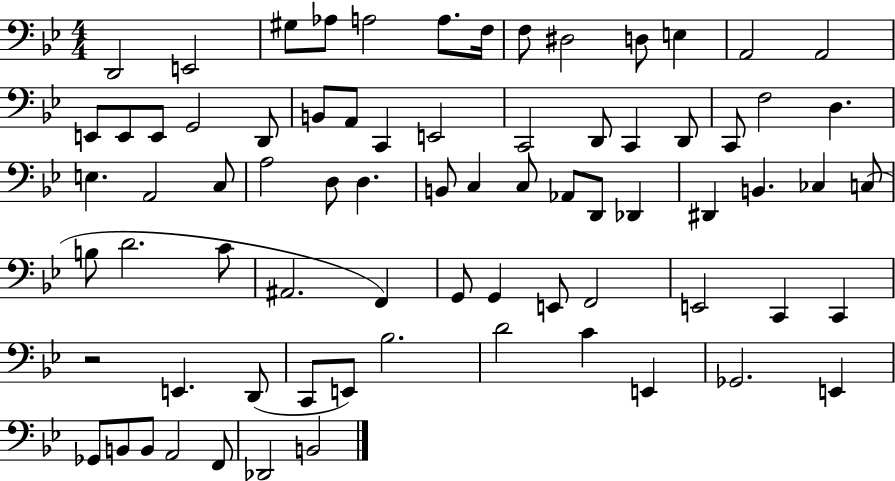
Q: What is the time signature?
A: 4/4